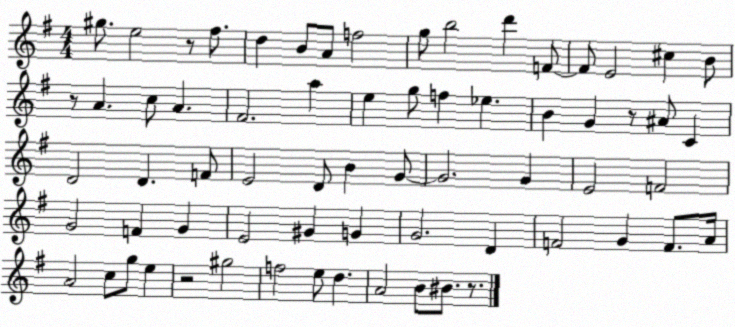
X:1
T:
M:4/4
L:1/8
K:G
^g3/2 e4 z f3/2 | d2 B A =f4 | g b4 d'2 =F- | =F E4 ^c2 B |
z A3 c A3 | F6 a2 | e2 g =f2 _e3 | B2 G2 z ^A C2 |
D4 D3 =F | E4 D B2 G- | G6 G2 | E4 =F4 |
G4 =F2 G2 | E4 ^G2 =G2 | G6 D2 | =F4 G2 =F3/2 A/2 |
A4 c g e2 | z4 ^g4 | =f4 e d3 | A4 B ^B3/2 z3/2 |]